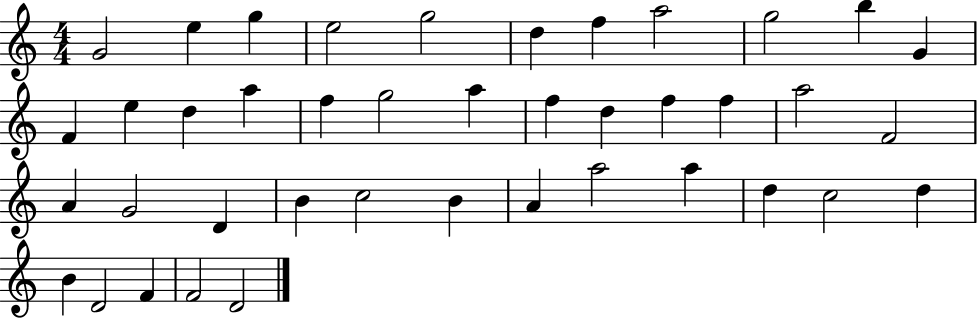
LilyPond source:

{
  \clef treble
  \numericTimeSignature
  \time 4/4
  \key c \major
  g'2 e''4 g''4 | e''2 g''2 | d''4 f''4 a''2 | g''2 b''4 g'4 | \break f'4 e''4 d''4 a''4 | f''4 g''2 a''4 | f''4 d''4 f''4 f''4 | a''2 f'2 | \break a'4 g'2 d'4 | b'4 c''2 b'4 | a'4 a''2 a''4 | d''4 c''2 d''4 | \break b'4 d'2 f'4 | f'2 d'2 | \bar "|."
}